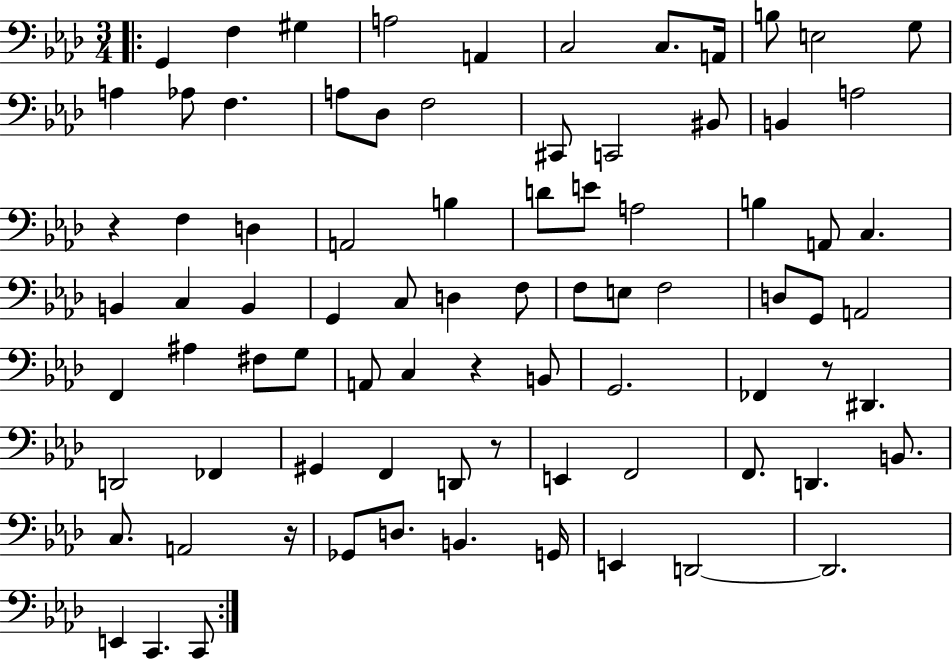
{
  \clef bass
  \numericTimeSignature
  \time 3/4
  \key aes \major
  \repeat volta 2 { \bar ".|:" g,4 f4 gis4 | a2 a,4 | c2 c8. a,16 | b8 e2 g8 | \break a4 aes8 f4. | a8 des8 f2 | cis,8 c,2 bis,8 | b,4 a2 | \break r4 f4 d4 | a,2 b4 | d'8 e'8 a2 | b4 a,8 c4. | \break b,4 c4 b,4 | g,4 c8 d4 f8 | f8 e8 f2 | d8 g,8 a,2 | \break f,4 ais4 fis8 g8 | a,8 c4 r4 b,8 | g,2. | fes,4 r8 dis,4. | \break d,2 fes,4 | gis,4 f,4 d,8 r8 | e,4 f,2 | f,8. d,4. b,8. | \break c8. a,2 r16 | ges,8 d8. b,4. g,16 | e,4 d,2~ | d,2. | \break e,4 c,4. c,8 | }
}